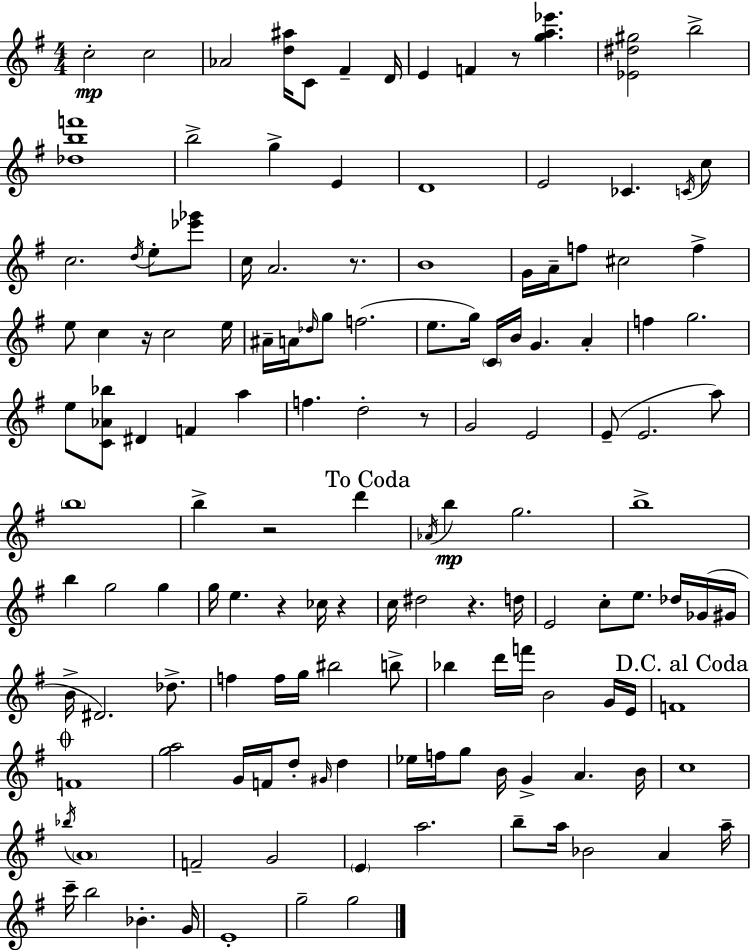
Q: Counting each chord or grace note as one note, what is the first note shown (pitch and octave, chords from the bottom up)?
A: C5